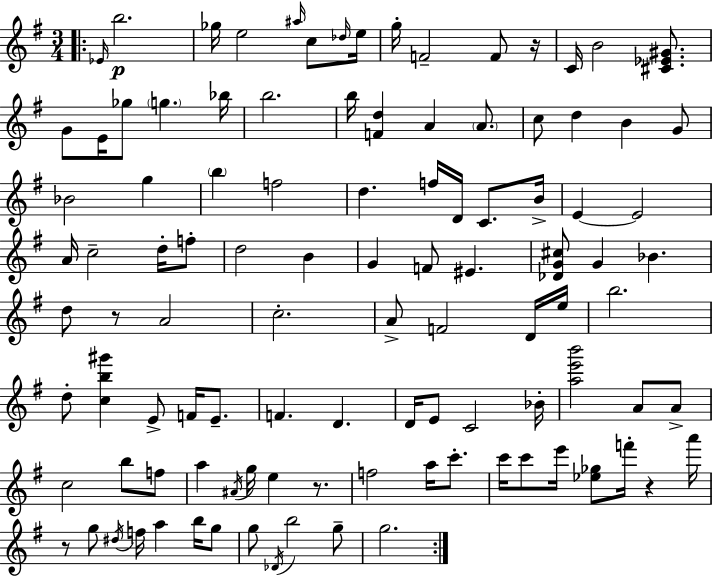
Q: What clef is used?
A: treble